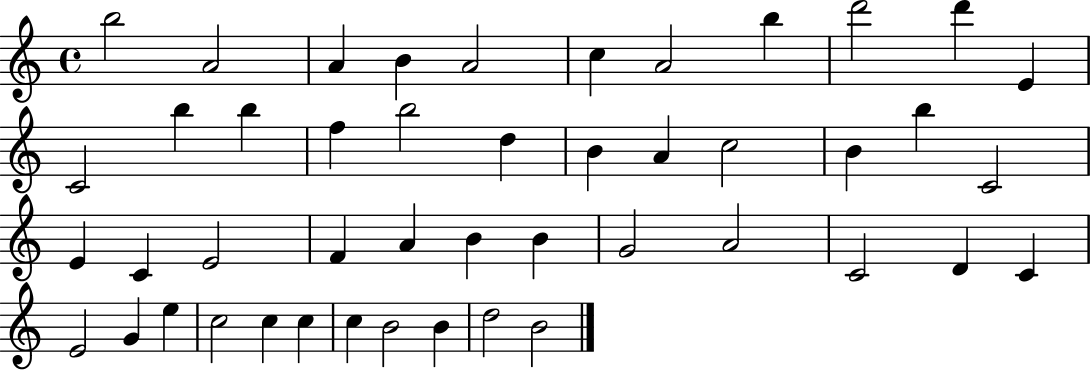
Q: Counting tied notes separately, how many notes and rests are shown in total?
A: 46